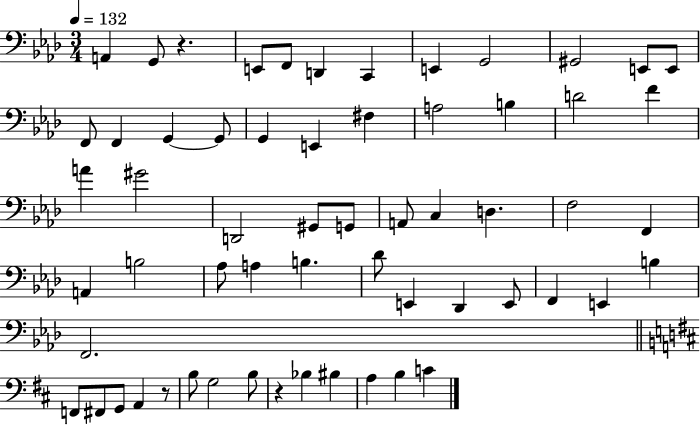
{
  \clef bass
  \numericTimeSignature
  \time 3/4
  \key aes \major
  \tempo 4 = 132
  a,4 g,8 r4. | e,8 f,8 d,4 c,4 | e,4 g,2 | gis,2 e,8 e,8 | \break f,8 f,4 g,4~ g,8 | g,4 e,4 fis4 | a2 b4 | d'2 f'4 | \break a'4 gis'2 | d,2 gis,8 g,8 | a,8 c4 d4. | f2 f,4 | \break a,4 b2 | aes8 a4 b4. | des'8 e,4 des,4 e,8 | f,4 e,4 b4 | \break f,2. | \bar "||" \break \key d \major f,8 fis,8 g,8 a,4 r8 | b8 g2 b8 | r4 bes4 bis4 | a4 b4 c'4 | \break \bar "|."
}